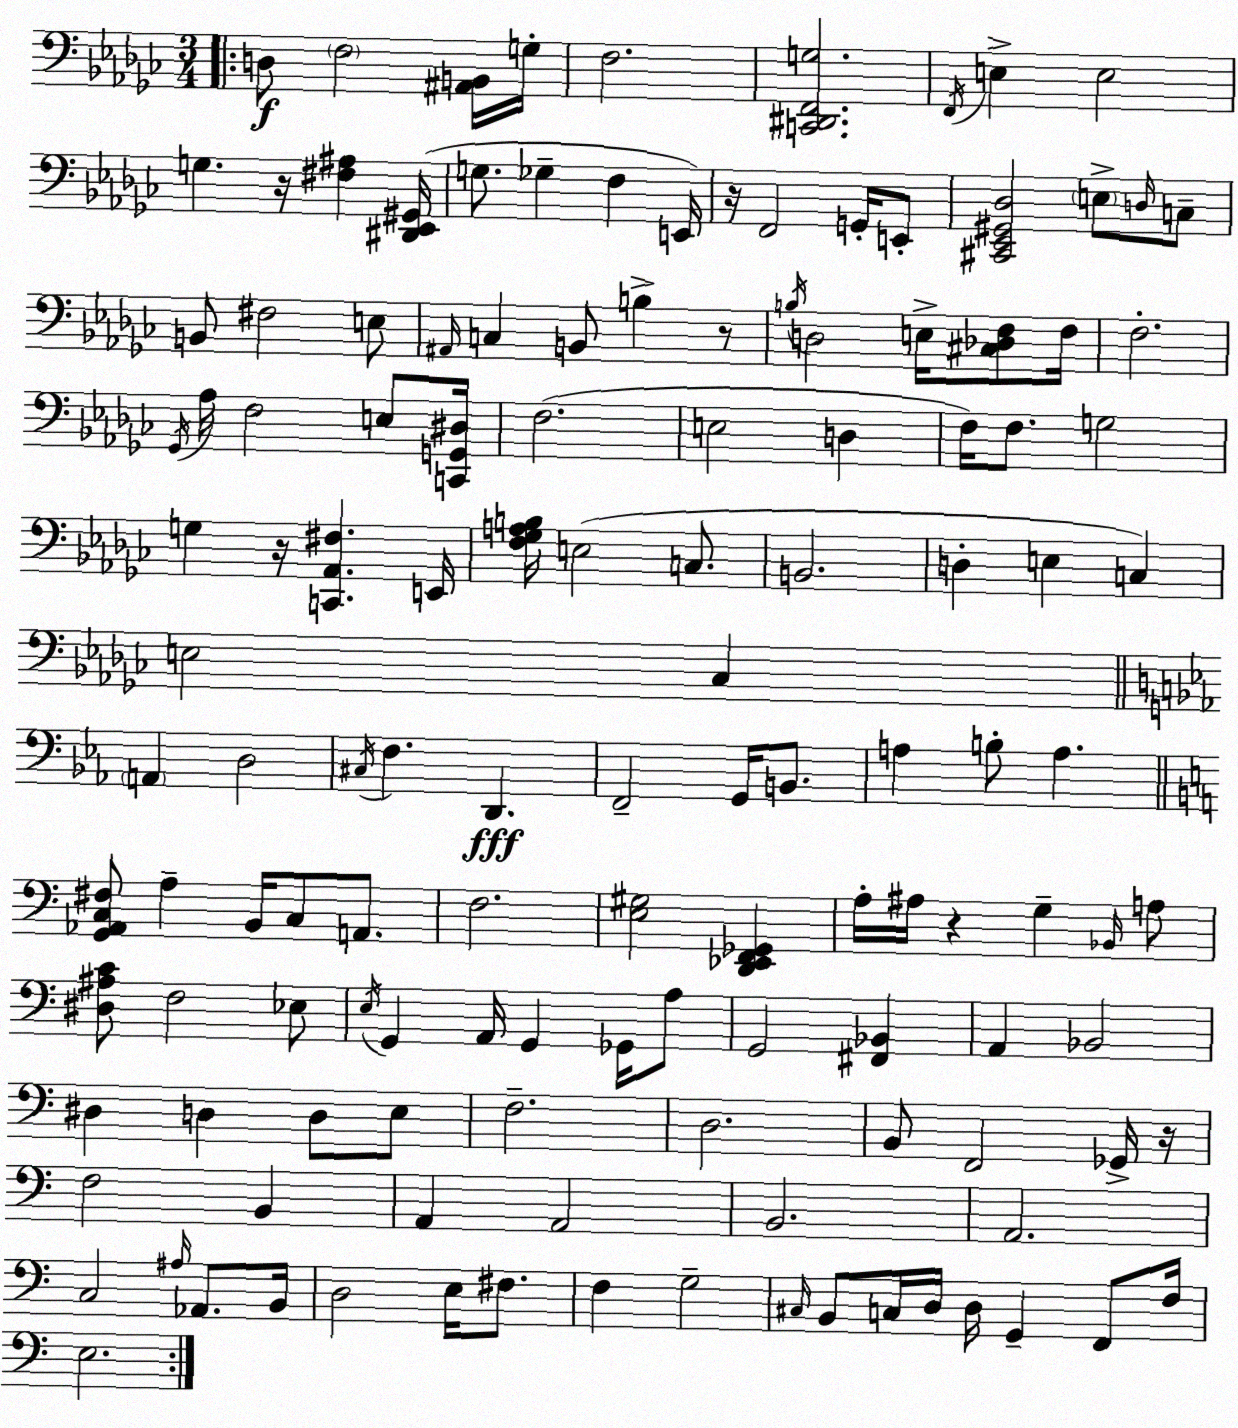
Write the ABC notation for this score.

X:1
T:
M:3/4
L:1/8
K:Ebm clef=bass
|: !f!=D, F,4 [^A,,=B,,]/2 .=G,/2 | F,6 | [=C,,^D,,F,,=G,]6 | {/F,,/2} !accent!=E,2 =E,4 |
=G,3 z/2 [^F,^A,]2 ([^D,,E,,^G,,]/2 | =G,3/2 !tenuto!_G,2 F,2 =E,,/2) | z/2 F,,4 .=G,,/2 .=E,, | [^C,,E,,^G,,D,]4 !accent!=E, {=D,/2} !tenuto!=C, |
=B,, ^F,4 =E, | {^A,,/2} =C,2 =B,, !accent!=B,2 z | {/=B,/2} =D,4 !accent!=E,/2 [^C,_D,F,] F,/2 | .F,6 |
{/G,,/2} A,/2 F,4 =E, [=C,,=G,,^D,]/2 | (F,6 | =E,4 =D,2 | F,/2) F,3/2 =G,4 |
=G,2 z/2 [=C,,A,,^F,]3 =E,,/2 | [F,G,=A,=B,]/2 (=E,4 =C,3/2 | =B,,6 | .=D,2 =E,2 =C,2) |
=E,4 C,2 ||
K:Eb clef=bass
=A,,2 D,4 | {/^C,/2} F,3 !fff!D,,3 | !tenuto!F,,4 G,,/2 =B,,3/2 | =A,2 .=B, =A,3 ||
K:Am clef=bass
[G,,_A,,C,^F,] !tenuto!=A,2 B,,/2 C, =A,,3/2 | F,6 | [E,^G,]4 [D,,_E,,F,,_G,,]2 | .A,/2 ^A,/2 z2 !tenuto!G,2 {_B,,/2} =A, |
[^D,^A,C] F,4 _E, | {/E,/2} G,,2 A,,/2 G,,2 _G,,/2 A, | G,,4 [^F,,_B,,]2 | A,,2 _B,,4 |
^D,2 =D,2 =D, E, | !tenuto!F,6 | D,6 | B,, F,,4 !accent!_G,,/2 z/2 |
F,4 B,,2 | A,,2 A,,4 | B,,6 | A,,6 |
C,4 {^A,/2} _A,,3/2 B,,/2 | D,4 E,/2 ^F,3/2 | F,2 !tenuto!G,4 | {^C,/2} B,, =C,/2 D,/2 D,/2 !tenuto!G,,2 F,, F,/2 |
E,6 :|